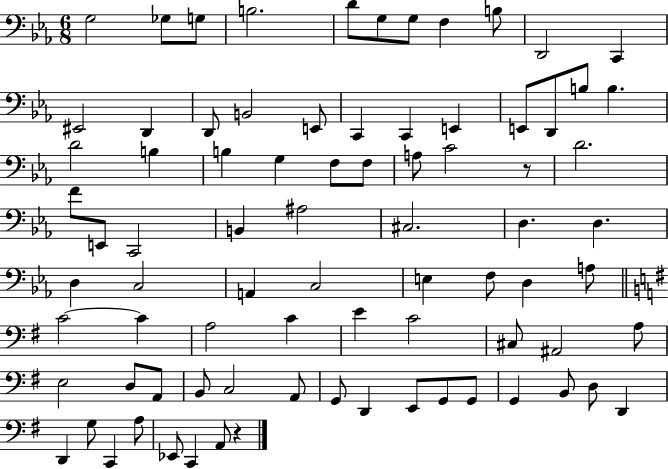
G3/h Gb3/e G3/e B3/h. D4/e G3/e G3/e F3/q B3/e D2/h C2/q E#2/h D2/q D2/e B2/h E2/e C2/q C2/q E2/q E2/e D2/e B3/e B3/q. D4/h B3/q B3/q G3/q F3/e F3/e A3/e C4/h R/e D4/h. F4/e E2/e C2/h B2/q A#3/h C#3/h. D3/q. D3/q. D3/q C3/h A2/q C3/h E3/q F3/e D3/q A3/e C4/h C4/q A3/h C4/q E4/q C4/h C#3/e A#2/h A3/e E3/h D3/e A2/e B2/e C3/h A2/e G2/e D2/q E2/e G2/e G2/e G2/q B2/e D3/e D2/q D2/q G3/e C2/q A3/e Eb2/e C2/q A2/e R/q